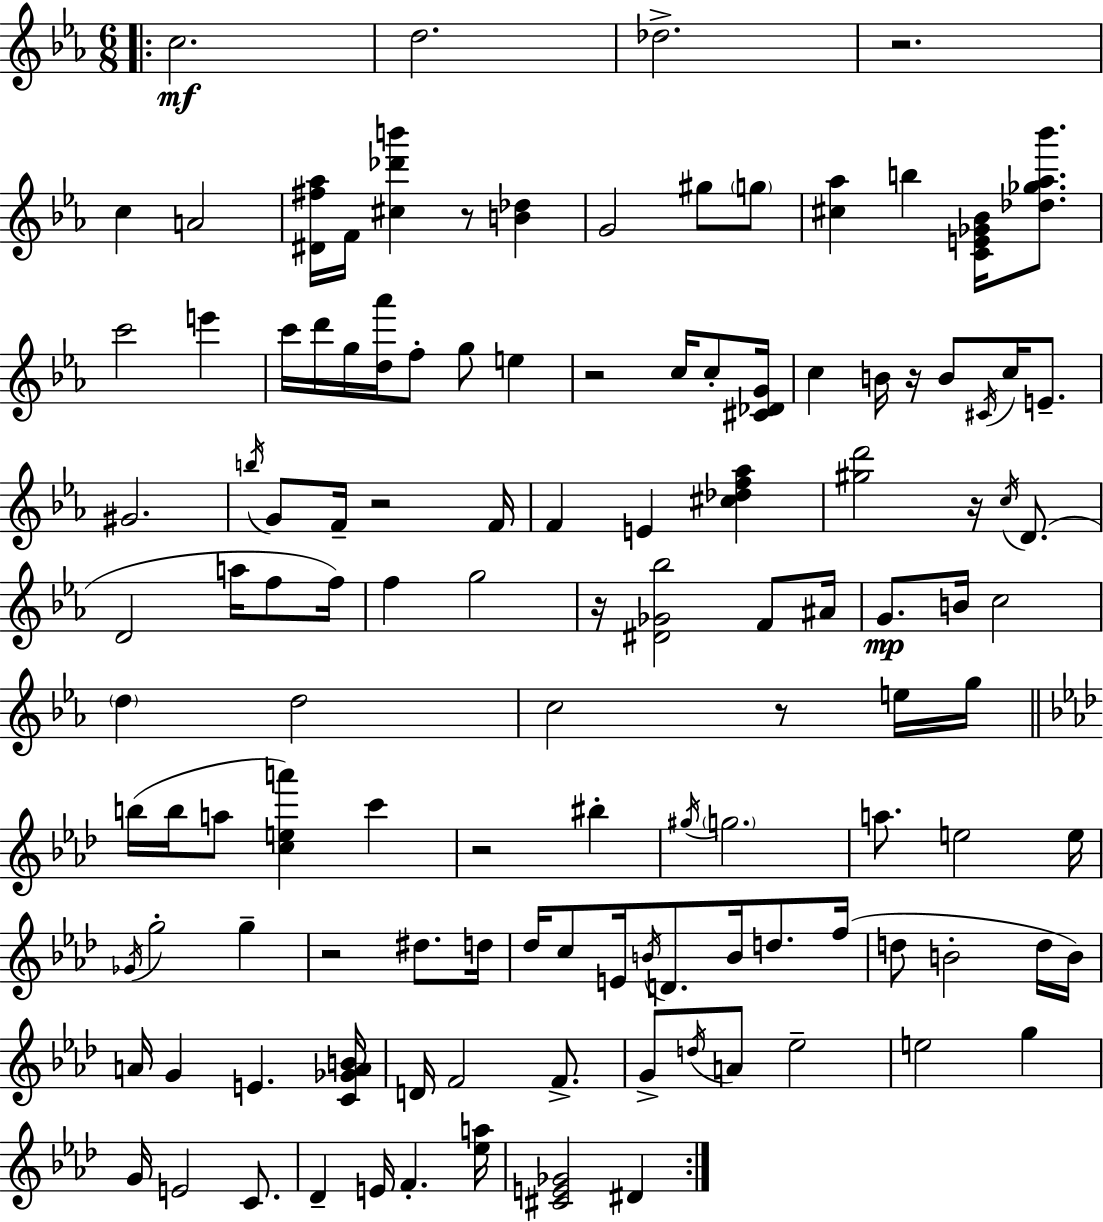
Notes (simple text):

C5/h. D5/h. Db5/h. R/h. C5/q A4/h [D#4,F#5,Ab5]/s F4/s [C#5,Db6,B6]/q R/e [B4,Db5]/q G4/h G#5/e G5/e [C#5,Ab5]/q B5/q [C4,E4,Gb4,Bb4]/s [Db5,Gb5,Ab5,Bb6]/e. C6/h E6/q C6/s D6/s G5/s [D5,Ab6]/s F5/e G5/e E5/q R/h C5/s C5/e [C#4,Db4,G4]/s C5/q B4/s R/s B4/e {C#4/s} C5/s E4/e. G#4/h. {B5/s} G4/e F4/s R/h F4/s F4/q E4/q [C#5,Db5,F5,Ab5]/q [G#5,D6]/h R/s {C5/s} D4/e. D4/h A5/s F5/e F5/s F5/q G5/h R/s [D#4,Gb4,Bb5]/h F4/e A#4/s G4/e. B4/s C5/h D5/q D5/h C5/h R/e E5/s G5/s B5/s B5/s A5/e [C5,E5,A6]/q C6/q R/h B#5/q {G#5/s} G5/h. A5/e. E5/h E5/s {Gb4/s} G5/h G5/q R/h D#5/e. D5/s Db5/s C5/e E4/s {B4/s} D4/e. B4/s D5/e. F5/s D5/e B4/h D5/s B4/s A4/s G4/q E4/q. [C4,Gb4,A4,B4]/s D4/s F4/h F4/e. G4/e {D5/s} A4/e Eb5/h E5/h G5/q G4/s E4/h C4/e. Db4/q E4/s F4/q. [Eb5,A5]/s [C#4,E4,Gb4]/h D#4/q